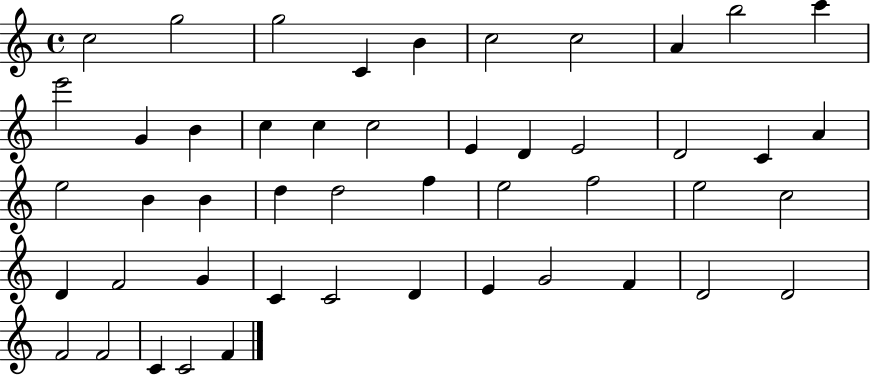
{
  \clef treble
  \time 4/4
  \defaultTimeSignature
  \key c \major
  c''2 g''2 | g''2 c'4 b'4 | c''2 c''2 | a'4 b''2 c'''4 | \break e'''2 g'4 b'4 | c''4 c''4 c''2 | e'4 d'4 e'2 | d'2 c'4 a'4 | \break e''2 b'4 b'4 | d''4 d''2 f''4 | e''2 f''2 | e''2 c''2 | \break d'4 f'2 g'4 | c'4 c'2 d'4 | e'4 g'2 f'4 | d'2 d'2 | \break f'2 f'2 | c'4 c'2 f'4 | \bar "|."
}